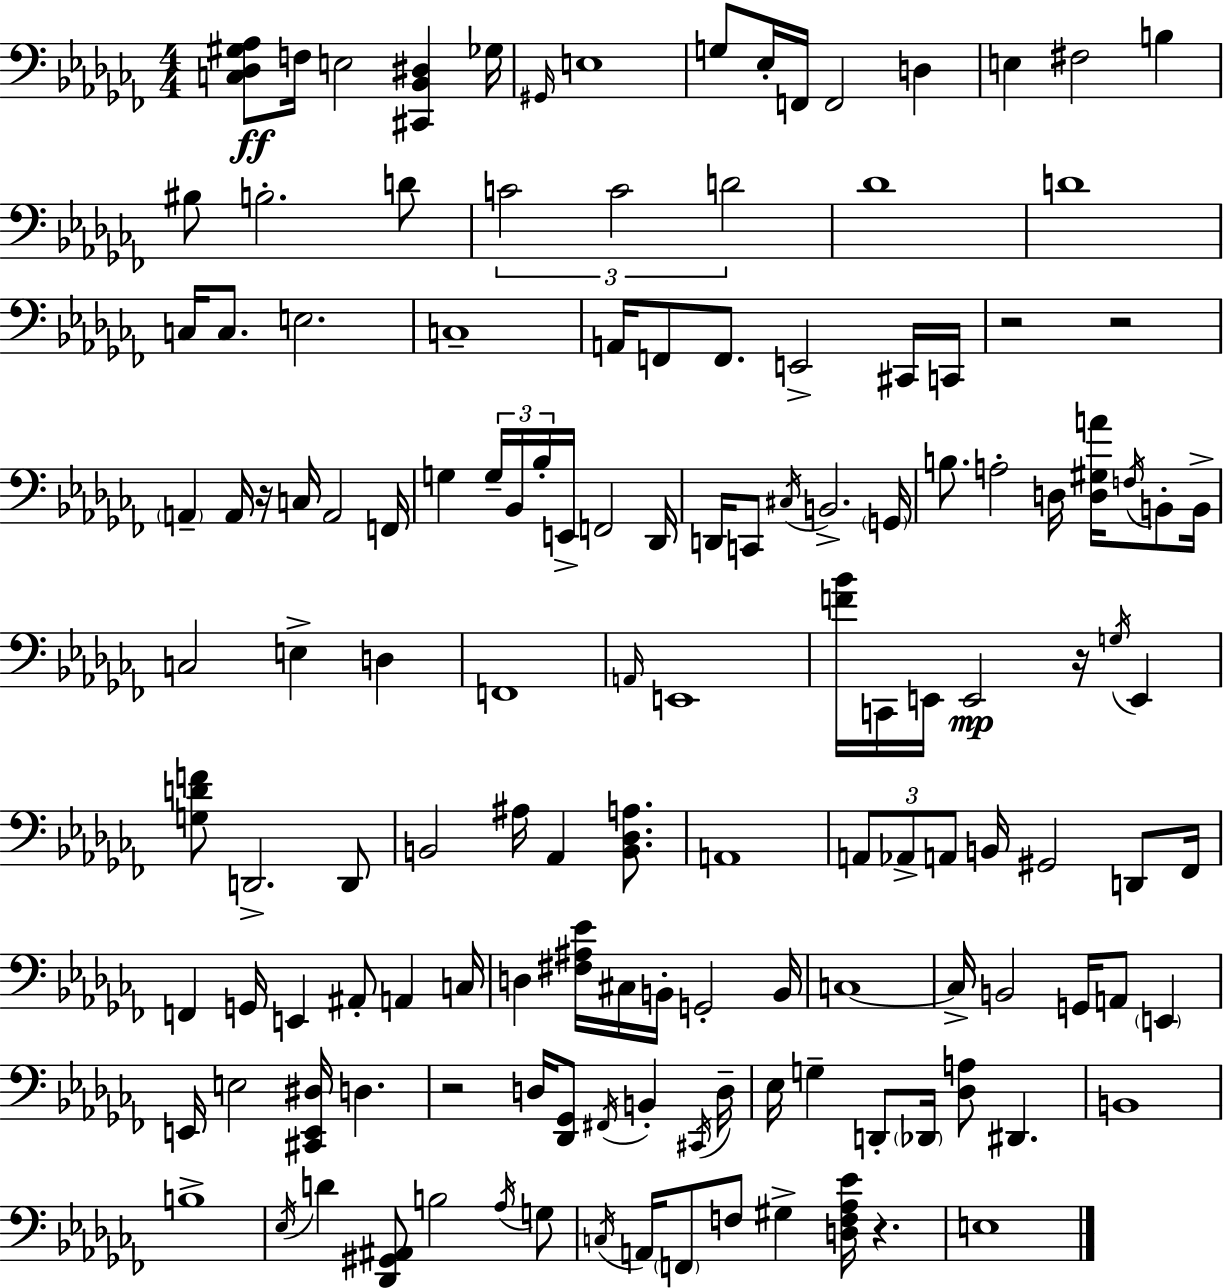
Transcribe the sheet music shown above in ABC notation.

X:1
T:
M:4/4
L:1/8
K:Abm clef=bass
!ff![=C,D,^G,A,] =F,/2 =E,4 [^C,,B,,^D,]2 _G,/2 | {^G,,/2} =E,8 | =G, .E,/2 =F,,/2 =F,,4 =D,2 | =E,2 ^F,4 =B,2 |
^B, .=B,6 =D | (3=C4 =C4 =D4 | D8 | =D8 |
=C,/2 =C,3/2 =E,6 | !tenuto!=C,8 | =A,,/2 =F,, =F,,3/2 !accent!=E,,4 ^C,,/2 =C,,/2 | z4 z4 |
!tenuto!=A,,2 =A,,/2 z/2 =C,/2 =A,,4 =F,,/2 | =G,2 (3!tenuto!=G,/2 B,,/2 .B,/2 !accent!=E,,/2 =F,,4 D,,/2 | =D,,/2 =C,, {/^C,/2} !accent!=B,,6 =G,,/2 | =B,3/2 .=A,4 =D,/2 [=D,^G,=A]/2 {/=F,/2} .=B,, !accent!=B,,/2 |
=C,4 !accent!=E,2 =D,2 | =F,,8 | {=A,,/2} =E,,8 | [=FB]/2 =C,,/2 =E,,/2 !mp!=E,,4 z/2 {/=G,/2} =E,,2 |
[=G,=D=F] !accent!=D,,6 =D,, | =B,,4 ^A,/2 _A,,2 [=B,,D,=A,]3/2 | =A,,8 | (3=A,, !accent!_A,, =A,, =B,,/2 ^G,,4 =D,, F,,/2 |
=F,,2 =G,,/2 =E,,2 .^A,, =A,,2 =C,/2 | =D,2 [^F,^A,E]/2 ^C,/2 .=B,,/2 .=G,,4 =B,,/2 | =C,8- | !accent!=C,/2 =B,,4 =G,,/2 =A,, =E,,2 |
=E,,/2 =E,4 [^C,,=E,,^D,]/2 =D,3 | z4 =D,/2 [_D,,G,,] {/^F,,/2} .=B,,2 {/^C,,/2} !tenuto!=D,/2 | E,/2 !tenuto!=G,2 .=D,, _D,,/2 [_D,=A,] ^D,,3 | =B,,8 |
!accent!=B,8 | {/E,/2} =D2 [_D,,^G,,^A,,] =B,4 {/_A,/2} =G, | {/=C,/2} =A,,/2 =F,, =F, !accent!^G,2 [=D,=F,_A,E]/2 z3 | =E,8 |]